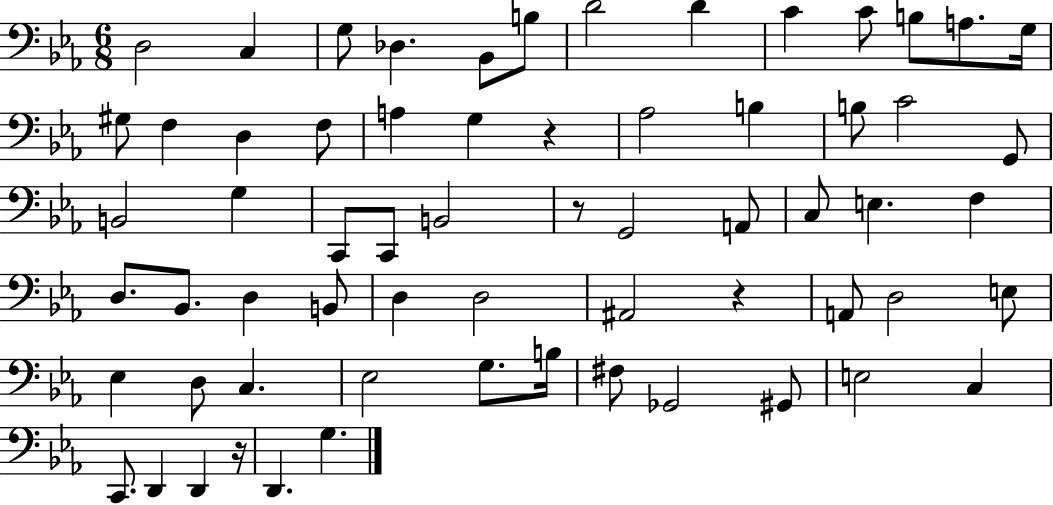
{
  \clef bass
  \numericTimeSignature
  \time 6/8
  \key ees \major
  d2 c4 | g8 des4. bes,8 b8 | d'2 d'4 | c'4 c'8 b8 a8. g16 | \break gis8 f4 d4 f8 | a4 g4 r4 | aes2 b4 | b8 c'2 g,8 | \break b,2 g4 | c,8 c,8 b,2 | r8 g,2 a,8 | c8 e4. f4 | \break d8. bes,8. d4 b,8 | d4 d2 | ais,2 r4 | a,8 d2 e8 | \break ees4 d8 c4. | ees2 g8. b16 | fis8 ges,2 gis,8 | e2 c4 | \break c,8. d,4 d,4 r16 | d,4. g4. | \bar "|."
}